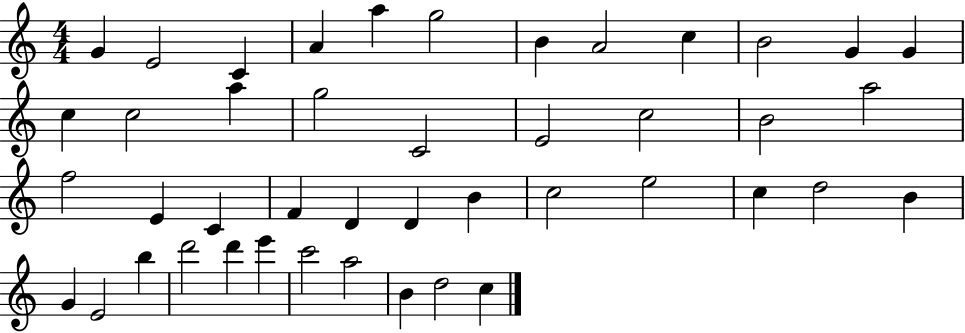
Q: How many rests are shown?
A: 0